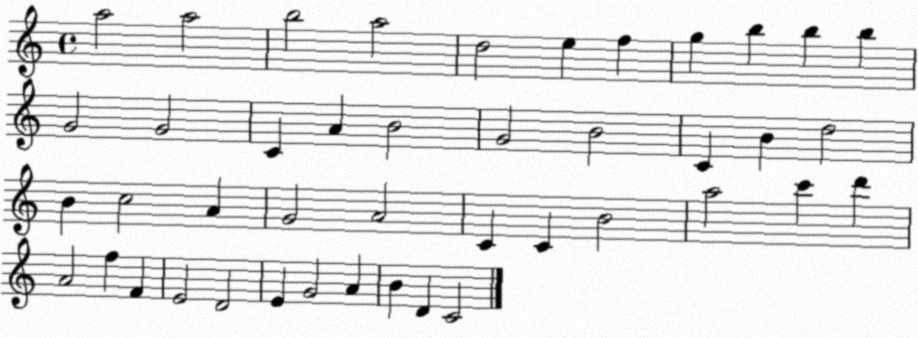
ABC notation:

X:1
T:
M:C
L:1/8
K:C
a4 a4 | b4 a4 | d4 e2 f2 | g2 b2 b2 b2 |
G4 G4 | C2 A2 B4 | G4 B4 | C2 B2 d4 |
B2 c4 A2 | G4 A4 | C2 C2 B4 | a4 c'2 d'2 |
A4 f2 F2 | E4 D4 | E2 G4 A2 | B2 D2 C4 |]